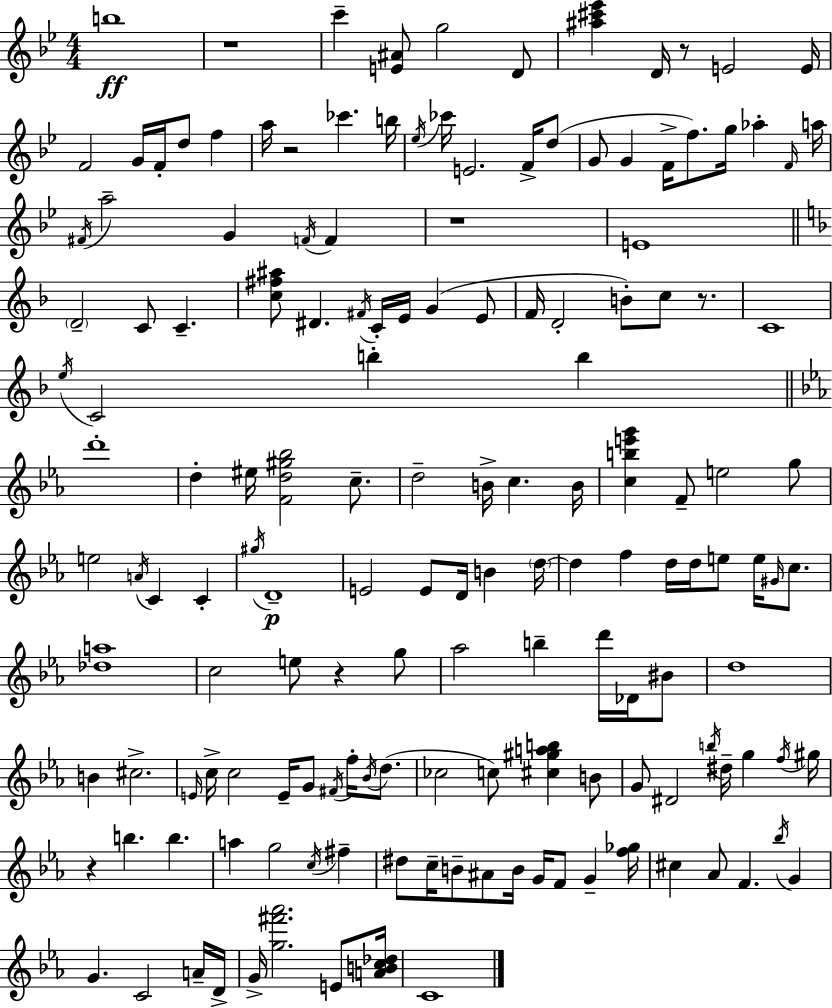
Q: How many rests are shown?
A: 7